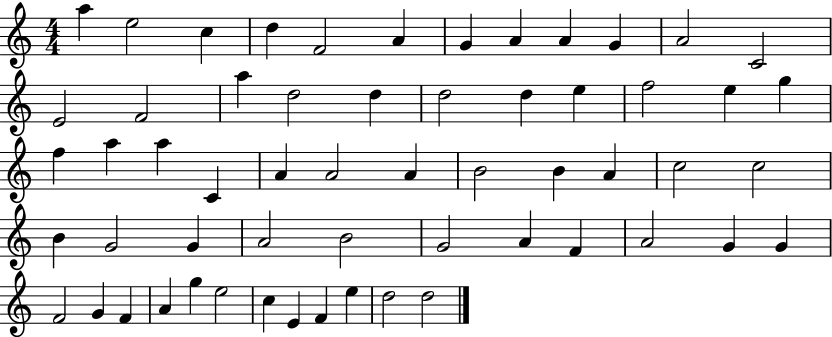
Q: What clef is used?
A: treble